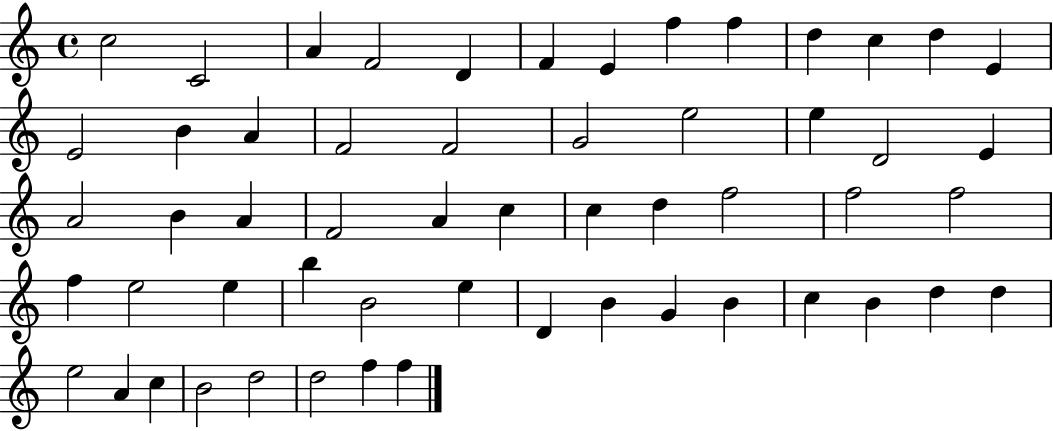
{
  \clef treble
  \time 4/4
  \defaultTimeSignature
  \key c \major
  c''2 c'2 | a'4 f'2 d'4 | f'4 e'4 f''4 f''4 | d''4 c''4 d''4 e'4 | \break e'2 b'4 a'4 | f'2 f'2 | g'2 e''2 | e''4 d'2 e'4 | \break a'2 b'4 a'4 | f'2 a'4 c''4 | c''4 d''4 f''2 | f''2 f''2 | \break f''4 e''2 e''4 | b''4 b'2 e''4 | d'4 b'4 g'4 b'4 | c''4 b'4 d''4 d''4 | \break e''2 a'4 c''4 | b'2 d''2 | d''2 f''4 f''4 | \bar "|."
}